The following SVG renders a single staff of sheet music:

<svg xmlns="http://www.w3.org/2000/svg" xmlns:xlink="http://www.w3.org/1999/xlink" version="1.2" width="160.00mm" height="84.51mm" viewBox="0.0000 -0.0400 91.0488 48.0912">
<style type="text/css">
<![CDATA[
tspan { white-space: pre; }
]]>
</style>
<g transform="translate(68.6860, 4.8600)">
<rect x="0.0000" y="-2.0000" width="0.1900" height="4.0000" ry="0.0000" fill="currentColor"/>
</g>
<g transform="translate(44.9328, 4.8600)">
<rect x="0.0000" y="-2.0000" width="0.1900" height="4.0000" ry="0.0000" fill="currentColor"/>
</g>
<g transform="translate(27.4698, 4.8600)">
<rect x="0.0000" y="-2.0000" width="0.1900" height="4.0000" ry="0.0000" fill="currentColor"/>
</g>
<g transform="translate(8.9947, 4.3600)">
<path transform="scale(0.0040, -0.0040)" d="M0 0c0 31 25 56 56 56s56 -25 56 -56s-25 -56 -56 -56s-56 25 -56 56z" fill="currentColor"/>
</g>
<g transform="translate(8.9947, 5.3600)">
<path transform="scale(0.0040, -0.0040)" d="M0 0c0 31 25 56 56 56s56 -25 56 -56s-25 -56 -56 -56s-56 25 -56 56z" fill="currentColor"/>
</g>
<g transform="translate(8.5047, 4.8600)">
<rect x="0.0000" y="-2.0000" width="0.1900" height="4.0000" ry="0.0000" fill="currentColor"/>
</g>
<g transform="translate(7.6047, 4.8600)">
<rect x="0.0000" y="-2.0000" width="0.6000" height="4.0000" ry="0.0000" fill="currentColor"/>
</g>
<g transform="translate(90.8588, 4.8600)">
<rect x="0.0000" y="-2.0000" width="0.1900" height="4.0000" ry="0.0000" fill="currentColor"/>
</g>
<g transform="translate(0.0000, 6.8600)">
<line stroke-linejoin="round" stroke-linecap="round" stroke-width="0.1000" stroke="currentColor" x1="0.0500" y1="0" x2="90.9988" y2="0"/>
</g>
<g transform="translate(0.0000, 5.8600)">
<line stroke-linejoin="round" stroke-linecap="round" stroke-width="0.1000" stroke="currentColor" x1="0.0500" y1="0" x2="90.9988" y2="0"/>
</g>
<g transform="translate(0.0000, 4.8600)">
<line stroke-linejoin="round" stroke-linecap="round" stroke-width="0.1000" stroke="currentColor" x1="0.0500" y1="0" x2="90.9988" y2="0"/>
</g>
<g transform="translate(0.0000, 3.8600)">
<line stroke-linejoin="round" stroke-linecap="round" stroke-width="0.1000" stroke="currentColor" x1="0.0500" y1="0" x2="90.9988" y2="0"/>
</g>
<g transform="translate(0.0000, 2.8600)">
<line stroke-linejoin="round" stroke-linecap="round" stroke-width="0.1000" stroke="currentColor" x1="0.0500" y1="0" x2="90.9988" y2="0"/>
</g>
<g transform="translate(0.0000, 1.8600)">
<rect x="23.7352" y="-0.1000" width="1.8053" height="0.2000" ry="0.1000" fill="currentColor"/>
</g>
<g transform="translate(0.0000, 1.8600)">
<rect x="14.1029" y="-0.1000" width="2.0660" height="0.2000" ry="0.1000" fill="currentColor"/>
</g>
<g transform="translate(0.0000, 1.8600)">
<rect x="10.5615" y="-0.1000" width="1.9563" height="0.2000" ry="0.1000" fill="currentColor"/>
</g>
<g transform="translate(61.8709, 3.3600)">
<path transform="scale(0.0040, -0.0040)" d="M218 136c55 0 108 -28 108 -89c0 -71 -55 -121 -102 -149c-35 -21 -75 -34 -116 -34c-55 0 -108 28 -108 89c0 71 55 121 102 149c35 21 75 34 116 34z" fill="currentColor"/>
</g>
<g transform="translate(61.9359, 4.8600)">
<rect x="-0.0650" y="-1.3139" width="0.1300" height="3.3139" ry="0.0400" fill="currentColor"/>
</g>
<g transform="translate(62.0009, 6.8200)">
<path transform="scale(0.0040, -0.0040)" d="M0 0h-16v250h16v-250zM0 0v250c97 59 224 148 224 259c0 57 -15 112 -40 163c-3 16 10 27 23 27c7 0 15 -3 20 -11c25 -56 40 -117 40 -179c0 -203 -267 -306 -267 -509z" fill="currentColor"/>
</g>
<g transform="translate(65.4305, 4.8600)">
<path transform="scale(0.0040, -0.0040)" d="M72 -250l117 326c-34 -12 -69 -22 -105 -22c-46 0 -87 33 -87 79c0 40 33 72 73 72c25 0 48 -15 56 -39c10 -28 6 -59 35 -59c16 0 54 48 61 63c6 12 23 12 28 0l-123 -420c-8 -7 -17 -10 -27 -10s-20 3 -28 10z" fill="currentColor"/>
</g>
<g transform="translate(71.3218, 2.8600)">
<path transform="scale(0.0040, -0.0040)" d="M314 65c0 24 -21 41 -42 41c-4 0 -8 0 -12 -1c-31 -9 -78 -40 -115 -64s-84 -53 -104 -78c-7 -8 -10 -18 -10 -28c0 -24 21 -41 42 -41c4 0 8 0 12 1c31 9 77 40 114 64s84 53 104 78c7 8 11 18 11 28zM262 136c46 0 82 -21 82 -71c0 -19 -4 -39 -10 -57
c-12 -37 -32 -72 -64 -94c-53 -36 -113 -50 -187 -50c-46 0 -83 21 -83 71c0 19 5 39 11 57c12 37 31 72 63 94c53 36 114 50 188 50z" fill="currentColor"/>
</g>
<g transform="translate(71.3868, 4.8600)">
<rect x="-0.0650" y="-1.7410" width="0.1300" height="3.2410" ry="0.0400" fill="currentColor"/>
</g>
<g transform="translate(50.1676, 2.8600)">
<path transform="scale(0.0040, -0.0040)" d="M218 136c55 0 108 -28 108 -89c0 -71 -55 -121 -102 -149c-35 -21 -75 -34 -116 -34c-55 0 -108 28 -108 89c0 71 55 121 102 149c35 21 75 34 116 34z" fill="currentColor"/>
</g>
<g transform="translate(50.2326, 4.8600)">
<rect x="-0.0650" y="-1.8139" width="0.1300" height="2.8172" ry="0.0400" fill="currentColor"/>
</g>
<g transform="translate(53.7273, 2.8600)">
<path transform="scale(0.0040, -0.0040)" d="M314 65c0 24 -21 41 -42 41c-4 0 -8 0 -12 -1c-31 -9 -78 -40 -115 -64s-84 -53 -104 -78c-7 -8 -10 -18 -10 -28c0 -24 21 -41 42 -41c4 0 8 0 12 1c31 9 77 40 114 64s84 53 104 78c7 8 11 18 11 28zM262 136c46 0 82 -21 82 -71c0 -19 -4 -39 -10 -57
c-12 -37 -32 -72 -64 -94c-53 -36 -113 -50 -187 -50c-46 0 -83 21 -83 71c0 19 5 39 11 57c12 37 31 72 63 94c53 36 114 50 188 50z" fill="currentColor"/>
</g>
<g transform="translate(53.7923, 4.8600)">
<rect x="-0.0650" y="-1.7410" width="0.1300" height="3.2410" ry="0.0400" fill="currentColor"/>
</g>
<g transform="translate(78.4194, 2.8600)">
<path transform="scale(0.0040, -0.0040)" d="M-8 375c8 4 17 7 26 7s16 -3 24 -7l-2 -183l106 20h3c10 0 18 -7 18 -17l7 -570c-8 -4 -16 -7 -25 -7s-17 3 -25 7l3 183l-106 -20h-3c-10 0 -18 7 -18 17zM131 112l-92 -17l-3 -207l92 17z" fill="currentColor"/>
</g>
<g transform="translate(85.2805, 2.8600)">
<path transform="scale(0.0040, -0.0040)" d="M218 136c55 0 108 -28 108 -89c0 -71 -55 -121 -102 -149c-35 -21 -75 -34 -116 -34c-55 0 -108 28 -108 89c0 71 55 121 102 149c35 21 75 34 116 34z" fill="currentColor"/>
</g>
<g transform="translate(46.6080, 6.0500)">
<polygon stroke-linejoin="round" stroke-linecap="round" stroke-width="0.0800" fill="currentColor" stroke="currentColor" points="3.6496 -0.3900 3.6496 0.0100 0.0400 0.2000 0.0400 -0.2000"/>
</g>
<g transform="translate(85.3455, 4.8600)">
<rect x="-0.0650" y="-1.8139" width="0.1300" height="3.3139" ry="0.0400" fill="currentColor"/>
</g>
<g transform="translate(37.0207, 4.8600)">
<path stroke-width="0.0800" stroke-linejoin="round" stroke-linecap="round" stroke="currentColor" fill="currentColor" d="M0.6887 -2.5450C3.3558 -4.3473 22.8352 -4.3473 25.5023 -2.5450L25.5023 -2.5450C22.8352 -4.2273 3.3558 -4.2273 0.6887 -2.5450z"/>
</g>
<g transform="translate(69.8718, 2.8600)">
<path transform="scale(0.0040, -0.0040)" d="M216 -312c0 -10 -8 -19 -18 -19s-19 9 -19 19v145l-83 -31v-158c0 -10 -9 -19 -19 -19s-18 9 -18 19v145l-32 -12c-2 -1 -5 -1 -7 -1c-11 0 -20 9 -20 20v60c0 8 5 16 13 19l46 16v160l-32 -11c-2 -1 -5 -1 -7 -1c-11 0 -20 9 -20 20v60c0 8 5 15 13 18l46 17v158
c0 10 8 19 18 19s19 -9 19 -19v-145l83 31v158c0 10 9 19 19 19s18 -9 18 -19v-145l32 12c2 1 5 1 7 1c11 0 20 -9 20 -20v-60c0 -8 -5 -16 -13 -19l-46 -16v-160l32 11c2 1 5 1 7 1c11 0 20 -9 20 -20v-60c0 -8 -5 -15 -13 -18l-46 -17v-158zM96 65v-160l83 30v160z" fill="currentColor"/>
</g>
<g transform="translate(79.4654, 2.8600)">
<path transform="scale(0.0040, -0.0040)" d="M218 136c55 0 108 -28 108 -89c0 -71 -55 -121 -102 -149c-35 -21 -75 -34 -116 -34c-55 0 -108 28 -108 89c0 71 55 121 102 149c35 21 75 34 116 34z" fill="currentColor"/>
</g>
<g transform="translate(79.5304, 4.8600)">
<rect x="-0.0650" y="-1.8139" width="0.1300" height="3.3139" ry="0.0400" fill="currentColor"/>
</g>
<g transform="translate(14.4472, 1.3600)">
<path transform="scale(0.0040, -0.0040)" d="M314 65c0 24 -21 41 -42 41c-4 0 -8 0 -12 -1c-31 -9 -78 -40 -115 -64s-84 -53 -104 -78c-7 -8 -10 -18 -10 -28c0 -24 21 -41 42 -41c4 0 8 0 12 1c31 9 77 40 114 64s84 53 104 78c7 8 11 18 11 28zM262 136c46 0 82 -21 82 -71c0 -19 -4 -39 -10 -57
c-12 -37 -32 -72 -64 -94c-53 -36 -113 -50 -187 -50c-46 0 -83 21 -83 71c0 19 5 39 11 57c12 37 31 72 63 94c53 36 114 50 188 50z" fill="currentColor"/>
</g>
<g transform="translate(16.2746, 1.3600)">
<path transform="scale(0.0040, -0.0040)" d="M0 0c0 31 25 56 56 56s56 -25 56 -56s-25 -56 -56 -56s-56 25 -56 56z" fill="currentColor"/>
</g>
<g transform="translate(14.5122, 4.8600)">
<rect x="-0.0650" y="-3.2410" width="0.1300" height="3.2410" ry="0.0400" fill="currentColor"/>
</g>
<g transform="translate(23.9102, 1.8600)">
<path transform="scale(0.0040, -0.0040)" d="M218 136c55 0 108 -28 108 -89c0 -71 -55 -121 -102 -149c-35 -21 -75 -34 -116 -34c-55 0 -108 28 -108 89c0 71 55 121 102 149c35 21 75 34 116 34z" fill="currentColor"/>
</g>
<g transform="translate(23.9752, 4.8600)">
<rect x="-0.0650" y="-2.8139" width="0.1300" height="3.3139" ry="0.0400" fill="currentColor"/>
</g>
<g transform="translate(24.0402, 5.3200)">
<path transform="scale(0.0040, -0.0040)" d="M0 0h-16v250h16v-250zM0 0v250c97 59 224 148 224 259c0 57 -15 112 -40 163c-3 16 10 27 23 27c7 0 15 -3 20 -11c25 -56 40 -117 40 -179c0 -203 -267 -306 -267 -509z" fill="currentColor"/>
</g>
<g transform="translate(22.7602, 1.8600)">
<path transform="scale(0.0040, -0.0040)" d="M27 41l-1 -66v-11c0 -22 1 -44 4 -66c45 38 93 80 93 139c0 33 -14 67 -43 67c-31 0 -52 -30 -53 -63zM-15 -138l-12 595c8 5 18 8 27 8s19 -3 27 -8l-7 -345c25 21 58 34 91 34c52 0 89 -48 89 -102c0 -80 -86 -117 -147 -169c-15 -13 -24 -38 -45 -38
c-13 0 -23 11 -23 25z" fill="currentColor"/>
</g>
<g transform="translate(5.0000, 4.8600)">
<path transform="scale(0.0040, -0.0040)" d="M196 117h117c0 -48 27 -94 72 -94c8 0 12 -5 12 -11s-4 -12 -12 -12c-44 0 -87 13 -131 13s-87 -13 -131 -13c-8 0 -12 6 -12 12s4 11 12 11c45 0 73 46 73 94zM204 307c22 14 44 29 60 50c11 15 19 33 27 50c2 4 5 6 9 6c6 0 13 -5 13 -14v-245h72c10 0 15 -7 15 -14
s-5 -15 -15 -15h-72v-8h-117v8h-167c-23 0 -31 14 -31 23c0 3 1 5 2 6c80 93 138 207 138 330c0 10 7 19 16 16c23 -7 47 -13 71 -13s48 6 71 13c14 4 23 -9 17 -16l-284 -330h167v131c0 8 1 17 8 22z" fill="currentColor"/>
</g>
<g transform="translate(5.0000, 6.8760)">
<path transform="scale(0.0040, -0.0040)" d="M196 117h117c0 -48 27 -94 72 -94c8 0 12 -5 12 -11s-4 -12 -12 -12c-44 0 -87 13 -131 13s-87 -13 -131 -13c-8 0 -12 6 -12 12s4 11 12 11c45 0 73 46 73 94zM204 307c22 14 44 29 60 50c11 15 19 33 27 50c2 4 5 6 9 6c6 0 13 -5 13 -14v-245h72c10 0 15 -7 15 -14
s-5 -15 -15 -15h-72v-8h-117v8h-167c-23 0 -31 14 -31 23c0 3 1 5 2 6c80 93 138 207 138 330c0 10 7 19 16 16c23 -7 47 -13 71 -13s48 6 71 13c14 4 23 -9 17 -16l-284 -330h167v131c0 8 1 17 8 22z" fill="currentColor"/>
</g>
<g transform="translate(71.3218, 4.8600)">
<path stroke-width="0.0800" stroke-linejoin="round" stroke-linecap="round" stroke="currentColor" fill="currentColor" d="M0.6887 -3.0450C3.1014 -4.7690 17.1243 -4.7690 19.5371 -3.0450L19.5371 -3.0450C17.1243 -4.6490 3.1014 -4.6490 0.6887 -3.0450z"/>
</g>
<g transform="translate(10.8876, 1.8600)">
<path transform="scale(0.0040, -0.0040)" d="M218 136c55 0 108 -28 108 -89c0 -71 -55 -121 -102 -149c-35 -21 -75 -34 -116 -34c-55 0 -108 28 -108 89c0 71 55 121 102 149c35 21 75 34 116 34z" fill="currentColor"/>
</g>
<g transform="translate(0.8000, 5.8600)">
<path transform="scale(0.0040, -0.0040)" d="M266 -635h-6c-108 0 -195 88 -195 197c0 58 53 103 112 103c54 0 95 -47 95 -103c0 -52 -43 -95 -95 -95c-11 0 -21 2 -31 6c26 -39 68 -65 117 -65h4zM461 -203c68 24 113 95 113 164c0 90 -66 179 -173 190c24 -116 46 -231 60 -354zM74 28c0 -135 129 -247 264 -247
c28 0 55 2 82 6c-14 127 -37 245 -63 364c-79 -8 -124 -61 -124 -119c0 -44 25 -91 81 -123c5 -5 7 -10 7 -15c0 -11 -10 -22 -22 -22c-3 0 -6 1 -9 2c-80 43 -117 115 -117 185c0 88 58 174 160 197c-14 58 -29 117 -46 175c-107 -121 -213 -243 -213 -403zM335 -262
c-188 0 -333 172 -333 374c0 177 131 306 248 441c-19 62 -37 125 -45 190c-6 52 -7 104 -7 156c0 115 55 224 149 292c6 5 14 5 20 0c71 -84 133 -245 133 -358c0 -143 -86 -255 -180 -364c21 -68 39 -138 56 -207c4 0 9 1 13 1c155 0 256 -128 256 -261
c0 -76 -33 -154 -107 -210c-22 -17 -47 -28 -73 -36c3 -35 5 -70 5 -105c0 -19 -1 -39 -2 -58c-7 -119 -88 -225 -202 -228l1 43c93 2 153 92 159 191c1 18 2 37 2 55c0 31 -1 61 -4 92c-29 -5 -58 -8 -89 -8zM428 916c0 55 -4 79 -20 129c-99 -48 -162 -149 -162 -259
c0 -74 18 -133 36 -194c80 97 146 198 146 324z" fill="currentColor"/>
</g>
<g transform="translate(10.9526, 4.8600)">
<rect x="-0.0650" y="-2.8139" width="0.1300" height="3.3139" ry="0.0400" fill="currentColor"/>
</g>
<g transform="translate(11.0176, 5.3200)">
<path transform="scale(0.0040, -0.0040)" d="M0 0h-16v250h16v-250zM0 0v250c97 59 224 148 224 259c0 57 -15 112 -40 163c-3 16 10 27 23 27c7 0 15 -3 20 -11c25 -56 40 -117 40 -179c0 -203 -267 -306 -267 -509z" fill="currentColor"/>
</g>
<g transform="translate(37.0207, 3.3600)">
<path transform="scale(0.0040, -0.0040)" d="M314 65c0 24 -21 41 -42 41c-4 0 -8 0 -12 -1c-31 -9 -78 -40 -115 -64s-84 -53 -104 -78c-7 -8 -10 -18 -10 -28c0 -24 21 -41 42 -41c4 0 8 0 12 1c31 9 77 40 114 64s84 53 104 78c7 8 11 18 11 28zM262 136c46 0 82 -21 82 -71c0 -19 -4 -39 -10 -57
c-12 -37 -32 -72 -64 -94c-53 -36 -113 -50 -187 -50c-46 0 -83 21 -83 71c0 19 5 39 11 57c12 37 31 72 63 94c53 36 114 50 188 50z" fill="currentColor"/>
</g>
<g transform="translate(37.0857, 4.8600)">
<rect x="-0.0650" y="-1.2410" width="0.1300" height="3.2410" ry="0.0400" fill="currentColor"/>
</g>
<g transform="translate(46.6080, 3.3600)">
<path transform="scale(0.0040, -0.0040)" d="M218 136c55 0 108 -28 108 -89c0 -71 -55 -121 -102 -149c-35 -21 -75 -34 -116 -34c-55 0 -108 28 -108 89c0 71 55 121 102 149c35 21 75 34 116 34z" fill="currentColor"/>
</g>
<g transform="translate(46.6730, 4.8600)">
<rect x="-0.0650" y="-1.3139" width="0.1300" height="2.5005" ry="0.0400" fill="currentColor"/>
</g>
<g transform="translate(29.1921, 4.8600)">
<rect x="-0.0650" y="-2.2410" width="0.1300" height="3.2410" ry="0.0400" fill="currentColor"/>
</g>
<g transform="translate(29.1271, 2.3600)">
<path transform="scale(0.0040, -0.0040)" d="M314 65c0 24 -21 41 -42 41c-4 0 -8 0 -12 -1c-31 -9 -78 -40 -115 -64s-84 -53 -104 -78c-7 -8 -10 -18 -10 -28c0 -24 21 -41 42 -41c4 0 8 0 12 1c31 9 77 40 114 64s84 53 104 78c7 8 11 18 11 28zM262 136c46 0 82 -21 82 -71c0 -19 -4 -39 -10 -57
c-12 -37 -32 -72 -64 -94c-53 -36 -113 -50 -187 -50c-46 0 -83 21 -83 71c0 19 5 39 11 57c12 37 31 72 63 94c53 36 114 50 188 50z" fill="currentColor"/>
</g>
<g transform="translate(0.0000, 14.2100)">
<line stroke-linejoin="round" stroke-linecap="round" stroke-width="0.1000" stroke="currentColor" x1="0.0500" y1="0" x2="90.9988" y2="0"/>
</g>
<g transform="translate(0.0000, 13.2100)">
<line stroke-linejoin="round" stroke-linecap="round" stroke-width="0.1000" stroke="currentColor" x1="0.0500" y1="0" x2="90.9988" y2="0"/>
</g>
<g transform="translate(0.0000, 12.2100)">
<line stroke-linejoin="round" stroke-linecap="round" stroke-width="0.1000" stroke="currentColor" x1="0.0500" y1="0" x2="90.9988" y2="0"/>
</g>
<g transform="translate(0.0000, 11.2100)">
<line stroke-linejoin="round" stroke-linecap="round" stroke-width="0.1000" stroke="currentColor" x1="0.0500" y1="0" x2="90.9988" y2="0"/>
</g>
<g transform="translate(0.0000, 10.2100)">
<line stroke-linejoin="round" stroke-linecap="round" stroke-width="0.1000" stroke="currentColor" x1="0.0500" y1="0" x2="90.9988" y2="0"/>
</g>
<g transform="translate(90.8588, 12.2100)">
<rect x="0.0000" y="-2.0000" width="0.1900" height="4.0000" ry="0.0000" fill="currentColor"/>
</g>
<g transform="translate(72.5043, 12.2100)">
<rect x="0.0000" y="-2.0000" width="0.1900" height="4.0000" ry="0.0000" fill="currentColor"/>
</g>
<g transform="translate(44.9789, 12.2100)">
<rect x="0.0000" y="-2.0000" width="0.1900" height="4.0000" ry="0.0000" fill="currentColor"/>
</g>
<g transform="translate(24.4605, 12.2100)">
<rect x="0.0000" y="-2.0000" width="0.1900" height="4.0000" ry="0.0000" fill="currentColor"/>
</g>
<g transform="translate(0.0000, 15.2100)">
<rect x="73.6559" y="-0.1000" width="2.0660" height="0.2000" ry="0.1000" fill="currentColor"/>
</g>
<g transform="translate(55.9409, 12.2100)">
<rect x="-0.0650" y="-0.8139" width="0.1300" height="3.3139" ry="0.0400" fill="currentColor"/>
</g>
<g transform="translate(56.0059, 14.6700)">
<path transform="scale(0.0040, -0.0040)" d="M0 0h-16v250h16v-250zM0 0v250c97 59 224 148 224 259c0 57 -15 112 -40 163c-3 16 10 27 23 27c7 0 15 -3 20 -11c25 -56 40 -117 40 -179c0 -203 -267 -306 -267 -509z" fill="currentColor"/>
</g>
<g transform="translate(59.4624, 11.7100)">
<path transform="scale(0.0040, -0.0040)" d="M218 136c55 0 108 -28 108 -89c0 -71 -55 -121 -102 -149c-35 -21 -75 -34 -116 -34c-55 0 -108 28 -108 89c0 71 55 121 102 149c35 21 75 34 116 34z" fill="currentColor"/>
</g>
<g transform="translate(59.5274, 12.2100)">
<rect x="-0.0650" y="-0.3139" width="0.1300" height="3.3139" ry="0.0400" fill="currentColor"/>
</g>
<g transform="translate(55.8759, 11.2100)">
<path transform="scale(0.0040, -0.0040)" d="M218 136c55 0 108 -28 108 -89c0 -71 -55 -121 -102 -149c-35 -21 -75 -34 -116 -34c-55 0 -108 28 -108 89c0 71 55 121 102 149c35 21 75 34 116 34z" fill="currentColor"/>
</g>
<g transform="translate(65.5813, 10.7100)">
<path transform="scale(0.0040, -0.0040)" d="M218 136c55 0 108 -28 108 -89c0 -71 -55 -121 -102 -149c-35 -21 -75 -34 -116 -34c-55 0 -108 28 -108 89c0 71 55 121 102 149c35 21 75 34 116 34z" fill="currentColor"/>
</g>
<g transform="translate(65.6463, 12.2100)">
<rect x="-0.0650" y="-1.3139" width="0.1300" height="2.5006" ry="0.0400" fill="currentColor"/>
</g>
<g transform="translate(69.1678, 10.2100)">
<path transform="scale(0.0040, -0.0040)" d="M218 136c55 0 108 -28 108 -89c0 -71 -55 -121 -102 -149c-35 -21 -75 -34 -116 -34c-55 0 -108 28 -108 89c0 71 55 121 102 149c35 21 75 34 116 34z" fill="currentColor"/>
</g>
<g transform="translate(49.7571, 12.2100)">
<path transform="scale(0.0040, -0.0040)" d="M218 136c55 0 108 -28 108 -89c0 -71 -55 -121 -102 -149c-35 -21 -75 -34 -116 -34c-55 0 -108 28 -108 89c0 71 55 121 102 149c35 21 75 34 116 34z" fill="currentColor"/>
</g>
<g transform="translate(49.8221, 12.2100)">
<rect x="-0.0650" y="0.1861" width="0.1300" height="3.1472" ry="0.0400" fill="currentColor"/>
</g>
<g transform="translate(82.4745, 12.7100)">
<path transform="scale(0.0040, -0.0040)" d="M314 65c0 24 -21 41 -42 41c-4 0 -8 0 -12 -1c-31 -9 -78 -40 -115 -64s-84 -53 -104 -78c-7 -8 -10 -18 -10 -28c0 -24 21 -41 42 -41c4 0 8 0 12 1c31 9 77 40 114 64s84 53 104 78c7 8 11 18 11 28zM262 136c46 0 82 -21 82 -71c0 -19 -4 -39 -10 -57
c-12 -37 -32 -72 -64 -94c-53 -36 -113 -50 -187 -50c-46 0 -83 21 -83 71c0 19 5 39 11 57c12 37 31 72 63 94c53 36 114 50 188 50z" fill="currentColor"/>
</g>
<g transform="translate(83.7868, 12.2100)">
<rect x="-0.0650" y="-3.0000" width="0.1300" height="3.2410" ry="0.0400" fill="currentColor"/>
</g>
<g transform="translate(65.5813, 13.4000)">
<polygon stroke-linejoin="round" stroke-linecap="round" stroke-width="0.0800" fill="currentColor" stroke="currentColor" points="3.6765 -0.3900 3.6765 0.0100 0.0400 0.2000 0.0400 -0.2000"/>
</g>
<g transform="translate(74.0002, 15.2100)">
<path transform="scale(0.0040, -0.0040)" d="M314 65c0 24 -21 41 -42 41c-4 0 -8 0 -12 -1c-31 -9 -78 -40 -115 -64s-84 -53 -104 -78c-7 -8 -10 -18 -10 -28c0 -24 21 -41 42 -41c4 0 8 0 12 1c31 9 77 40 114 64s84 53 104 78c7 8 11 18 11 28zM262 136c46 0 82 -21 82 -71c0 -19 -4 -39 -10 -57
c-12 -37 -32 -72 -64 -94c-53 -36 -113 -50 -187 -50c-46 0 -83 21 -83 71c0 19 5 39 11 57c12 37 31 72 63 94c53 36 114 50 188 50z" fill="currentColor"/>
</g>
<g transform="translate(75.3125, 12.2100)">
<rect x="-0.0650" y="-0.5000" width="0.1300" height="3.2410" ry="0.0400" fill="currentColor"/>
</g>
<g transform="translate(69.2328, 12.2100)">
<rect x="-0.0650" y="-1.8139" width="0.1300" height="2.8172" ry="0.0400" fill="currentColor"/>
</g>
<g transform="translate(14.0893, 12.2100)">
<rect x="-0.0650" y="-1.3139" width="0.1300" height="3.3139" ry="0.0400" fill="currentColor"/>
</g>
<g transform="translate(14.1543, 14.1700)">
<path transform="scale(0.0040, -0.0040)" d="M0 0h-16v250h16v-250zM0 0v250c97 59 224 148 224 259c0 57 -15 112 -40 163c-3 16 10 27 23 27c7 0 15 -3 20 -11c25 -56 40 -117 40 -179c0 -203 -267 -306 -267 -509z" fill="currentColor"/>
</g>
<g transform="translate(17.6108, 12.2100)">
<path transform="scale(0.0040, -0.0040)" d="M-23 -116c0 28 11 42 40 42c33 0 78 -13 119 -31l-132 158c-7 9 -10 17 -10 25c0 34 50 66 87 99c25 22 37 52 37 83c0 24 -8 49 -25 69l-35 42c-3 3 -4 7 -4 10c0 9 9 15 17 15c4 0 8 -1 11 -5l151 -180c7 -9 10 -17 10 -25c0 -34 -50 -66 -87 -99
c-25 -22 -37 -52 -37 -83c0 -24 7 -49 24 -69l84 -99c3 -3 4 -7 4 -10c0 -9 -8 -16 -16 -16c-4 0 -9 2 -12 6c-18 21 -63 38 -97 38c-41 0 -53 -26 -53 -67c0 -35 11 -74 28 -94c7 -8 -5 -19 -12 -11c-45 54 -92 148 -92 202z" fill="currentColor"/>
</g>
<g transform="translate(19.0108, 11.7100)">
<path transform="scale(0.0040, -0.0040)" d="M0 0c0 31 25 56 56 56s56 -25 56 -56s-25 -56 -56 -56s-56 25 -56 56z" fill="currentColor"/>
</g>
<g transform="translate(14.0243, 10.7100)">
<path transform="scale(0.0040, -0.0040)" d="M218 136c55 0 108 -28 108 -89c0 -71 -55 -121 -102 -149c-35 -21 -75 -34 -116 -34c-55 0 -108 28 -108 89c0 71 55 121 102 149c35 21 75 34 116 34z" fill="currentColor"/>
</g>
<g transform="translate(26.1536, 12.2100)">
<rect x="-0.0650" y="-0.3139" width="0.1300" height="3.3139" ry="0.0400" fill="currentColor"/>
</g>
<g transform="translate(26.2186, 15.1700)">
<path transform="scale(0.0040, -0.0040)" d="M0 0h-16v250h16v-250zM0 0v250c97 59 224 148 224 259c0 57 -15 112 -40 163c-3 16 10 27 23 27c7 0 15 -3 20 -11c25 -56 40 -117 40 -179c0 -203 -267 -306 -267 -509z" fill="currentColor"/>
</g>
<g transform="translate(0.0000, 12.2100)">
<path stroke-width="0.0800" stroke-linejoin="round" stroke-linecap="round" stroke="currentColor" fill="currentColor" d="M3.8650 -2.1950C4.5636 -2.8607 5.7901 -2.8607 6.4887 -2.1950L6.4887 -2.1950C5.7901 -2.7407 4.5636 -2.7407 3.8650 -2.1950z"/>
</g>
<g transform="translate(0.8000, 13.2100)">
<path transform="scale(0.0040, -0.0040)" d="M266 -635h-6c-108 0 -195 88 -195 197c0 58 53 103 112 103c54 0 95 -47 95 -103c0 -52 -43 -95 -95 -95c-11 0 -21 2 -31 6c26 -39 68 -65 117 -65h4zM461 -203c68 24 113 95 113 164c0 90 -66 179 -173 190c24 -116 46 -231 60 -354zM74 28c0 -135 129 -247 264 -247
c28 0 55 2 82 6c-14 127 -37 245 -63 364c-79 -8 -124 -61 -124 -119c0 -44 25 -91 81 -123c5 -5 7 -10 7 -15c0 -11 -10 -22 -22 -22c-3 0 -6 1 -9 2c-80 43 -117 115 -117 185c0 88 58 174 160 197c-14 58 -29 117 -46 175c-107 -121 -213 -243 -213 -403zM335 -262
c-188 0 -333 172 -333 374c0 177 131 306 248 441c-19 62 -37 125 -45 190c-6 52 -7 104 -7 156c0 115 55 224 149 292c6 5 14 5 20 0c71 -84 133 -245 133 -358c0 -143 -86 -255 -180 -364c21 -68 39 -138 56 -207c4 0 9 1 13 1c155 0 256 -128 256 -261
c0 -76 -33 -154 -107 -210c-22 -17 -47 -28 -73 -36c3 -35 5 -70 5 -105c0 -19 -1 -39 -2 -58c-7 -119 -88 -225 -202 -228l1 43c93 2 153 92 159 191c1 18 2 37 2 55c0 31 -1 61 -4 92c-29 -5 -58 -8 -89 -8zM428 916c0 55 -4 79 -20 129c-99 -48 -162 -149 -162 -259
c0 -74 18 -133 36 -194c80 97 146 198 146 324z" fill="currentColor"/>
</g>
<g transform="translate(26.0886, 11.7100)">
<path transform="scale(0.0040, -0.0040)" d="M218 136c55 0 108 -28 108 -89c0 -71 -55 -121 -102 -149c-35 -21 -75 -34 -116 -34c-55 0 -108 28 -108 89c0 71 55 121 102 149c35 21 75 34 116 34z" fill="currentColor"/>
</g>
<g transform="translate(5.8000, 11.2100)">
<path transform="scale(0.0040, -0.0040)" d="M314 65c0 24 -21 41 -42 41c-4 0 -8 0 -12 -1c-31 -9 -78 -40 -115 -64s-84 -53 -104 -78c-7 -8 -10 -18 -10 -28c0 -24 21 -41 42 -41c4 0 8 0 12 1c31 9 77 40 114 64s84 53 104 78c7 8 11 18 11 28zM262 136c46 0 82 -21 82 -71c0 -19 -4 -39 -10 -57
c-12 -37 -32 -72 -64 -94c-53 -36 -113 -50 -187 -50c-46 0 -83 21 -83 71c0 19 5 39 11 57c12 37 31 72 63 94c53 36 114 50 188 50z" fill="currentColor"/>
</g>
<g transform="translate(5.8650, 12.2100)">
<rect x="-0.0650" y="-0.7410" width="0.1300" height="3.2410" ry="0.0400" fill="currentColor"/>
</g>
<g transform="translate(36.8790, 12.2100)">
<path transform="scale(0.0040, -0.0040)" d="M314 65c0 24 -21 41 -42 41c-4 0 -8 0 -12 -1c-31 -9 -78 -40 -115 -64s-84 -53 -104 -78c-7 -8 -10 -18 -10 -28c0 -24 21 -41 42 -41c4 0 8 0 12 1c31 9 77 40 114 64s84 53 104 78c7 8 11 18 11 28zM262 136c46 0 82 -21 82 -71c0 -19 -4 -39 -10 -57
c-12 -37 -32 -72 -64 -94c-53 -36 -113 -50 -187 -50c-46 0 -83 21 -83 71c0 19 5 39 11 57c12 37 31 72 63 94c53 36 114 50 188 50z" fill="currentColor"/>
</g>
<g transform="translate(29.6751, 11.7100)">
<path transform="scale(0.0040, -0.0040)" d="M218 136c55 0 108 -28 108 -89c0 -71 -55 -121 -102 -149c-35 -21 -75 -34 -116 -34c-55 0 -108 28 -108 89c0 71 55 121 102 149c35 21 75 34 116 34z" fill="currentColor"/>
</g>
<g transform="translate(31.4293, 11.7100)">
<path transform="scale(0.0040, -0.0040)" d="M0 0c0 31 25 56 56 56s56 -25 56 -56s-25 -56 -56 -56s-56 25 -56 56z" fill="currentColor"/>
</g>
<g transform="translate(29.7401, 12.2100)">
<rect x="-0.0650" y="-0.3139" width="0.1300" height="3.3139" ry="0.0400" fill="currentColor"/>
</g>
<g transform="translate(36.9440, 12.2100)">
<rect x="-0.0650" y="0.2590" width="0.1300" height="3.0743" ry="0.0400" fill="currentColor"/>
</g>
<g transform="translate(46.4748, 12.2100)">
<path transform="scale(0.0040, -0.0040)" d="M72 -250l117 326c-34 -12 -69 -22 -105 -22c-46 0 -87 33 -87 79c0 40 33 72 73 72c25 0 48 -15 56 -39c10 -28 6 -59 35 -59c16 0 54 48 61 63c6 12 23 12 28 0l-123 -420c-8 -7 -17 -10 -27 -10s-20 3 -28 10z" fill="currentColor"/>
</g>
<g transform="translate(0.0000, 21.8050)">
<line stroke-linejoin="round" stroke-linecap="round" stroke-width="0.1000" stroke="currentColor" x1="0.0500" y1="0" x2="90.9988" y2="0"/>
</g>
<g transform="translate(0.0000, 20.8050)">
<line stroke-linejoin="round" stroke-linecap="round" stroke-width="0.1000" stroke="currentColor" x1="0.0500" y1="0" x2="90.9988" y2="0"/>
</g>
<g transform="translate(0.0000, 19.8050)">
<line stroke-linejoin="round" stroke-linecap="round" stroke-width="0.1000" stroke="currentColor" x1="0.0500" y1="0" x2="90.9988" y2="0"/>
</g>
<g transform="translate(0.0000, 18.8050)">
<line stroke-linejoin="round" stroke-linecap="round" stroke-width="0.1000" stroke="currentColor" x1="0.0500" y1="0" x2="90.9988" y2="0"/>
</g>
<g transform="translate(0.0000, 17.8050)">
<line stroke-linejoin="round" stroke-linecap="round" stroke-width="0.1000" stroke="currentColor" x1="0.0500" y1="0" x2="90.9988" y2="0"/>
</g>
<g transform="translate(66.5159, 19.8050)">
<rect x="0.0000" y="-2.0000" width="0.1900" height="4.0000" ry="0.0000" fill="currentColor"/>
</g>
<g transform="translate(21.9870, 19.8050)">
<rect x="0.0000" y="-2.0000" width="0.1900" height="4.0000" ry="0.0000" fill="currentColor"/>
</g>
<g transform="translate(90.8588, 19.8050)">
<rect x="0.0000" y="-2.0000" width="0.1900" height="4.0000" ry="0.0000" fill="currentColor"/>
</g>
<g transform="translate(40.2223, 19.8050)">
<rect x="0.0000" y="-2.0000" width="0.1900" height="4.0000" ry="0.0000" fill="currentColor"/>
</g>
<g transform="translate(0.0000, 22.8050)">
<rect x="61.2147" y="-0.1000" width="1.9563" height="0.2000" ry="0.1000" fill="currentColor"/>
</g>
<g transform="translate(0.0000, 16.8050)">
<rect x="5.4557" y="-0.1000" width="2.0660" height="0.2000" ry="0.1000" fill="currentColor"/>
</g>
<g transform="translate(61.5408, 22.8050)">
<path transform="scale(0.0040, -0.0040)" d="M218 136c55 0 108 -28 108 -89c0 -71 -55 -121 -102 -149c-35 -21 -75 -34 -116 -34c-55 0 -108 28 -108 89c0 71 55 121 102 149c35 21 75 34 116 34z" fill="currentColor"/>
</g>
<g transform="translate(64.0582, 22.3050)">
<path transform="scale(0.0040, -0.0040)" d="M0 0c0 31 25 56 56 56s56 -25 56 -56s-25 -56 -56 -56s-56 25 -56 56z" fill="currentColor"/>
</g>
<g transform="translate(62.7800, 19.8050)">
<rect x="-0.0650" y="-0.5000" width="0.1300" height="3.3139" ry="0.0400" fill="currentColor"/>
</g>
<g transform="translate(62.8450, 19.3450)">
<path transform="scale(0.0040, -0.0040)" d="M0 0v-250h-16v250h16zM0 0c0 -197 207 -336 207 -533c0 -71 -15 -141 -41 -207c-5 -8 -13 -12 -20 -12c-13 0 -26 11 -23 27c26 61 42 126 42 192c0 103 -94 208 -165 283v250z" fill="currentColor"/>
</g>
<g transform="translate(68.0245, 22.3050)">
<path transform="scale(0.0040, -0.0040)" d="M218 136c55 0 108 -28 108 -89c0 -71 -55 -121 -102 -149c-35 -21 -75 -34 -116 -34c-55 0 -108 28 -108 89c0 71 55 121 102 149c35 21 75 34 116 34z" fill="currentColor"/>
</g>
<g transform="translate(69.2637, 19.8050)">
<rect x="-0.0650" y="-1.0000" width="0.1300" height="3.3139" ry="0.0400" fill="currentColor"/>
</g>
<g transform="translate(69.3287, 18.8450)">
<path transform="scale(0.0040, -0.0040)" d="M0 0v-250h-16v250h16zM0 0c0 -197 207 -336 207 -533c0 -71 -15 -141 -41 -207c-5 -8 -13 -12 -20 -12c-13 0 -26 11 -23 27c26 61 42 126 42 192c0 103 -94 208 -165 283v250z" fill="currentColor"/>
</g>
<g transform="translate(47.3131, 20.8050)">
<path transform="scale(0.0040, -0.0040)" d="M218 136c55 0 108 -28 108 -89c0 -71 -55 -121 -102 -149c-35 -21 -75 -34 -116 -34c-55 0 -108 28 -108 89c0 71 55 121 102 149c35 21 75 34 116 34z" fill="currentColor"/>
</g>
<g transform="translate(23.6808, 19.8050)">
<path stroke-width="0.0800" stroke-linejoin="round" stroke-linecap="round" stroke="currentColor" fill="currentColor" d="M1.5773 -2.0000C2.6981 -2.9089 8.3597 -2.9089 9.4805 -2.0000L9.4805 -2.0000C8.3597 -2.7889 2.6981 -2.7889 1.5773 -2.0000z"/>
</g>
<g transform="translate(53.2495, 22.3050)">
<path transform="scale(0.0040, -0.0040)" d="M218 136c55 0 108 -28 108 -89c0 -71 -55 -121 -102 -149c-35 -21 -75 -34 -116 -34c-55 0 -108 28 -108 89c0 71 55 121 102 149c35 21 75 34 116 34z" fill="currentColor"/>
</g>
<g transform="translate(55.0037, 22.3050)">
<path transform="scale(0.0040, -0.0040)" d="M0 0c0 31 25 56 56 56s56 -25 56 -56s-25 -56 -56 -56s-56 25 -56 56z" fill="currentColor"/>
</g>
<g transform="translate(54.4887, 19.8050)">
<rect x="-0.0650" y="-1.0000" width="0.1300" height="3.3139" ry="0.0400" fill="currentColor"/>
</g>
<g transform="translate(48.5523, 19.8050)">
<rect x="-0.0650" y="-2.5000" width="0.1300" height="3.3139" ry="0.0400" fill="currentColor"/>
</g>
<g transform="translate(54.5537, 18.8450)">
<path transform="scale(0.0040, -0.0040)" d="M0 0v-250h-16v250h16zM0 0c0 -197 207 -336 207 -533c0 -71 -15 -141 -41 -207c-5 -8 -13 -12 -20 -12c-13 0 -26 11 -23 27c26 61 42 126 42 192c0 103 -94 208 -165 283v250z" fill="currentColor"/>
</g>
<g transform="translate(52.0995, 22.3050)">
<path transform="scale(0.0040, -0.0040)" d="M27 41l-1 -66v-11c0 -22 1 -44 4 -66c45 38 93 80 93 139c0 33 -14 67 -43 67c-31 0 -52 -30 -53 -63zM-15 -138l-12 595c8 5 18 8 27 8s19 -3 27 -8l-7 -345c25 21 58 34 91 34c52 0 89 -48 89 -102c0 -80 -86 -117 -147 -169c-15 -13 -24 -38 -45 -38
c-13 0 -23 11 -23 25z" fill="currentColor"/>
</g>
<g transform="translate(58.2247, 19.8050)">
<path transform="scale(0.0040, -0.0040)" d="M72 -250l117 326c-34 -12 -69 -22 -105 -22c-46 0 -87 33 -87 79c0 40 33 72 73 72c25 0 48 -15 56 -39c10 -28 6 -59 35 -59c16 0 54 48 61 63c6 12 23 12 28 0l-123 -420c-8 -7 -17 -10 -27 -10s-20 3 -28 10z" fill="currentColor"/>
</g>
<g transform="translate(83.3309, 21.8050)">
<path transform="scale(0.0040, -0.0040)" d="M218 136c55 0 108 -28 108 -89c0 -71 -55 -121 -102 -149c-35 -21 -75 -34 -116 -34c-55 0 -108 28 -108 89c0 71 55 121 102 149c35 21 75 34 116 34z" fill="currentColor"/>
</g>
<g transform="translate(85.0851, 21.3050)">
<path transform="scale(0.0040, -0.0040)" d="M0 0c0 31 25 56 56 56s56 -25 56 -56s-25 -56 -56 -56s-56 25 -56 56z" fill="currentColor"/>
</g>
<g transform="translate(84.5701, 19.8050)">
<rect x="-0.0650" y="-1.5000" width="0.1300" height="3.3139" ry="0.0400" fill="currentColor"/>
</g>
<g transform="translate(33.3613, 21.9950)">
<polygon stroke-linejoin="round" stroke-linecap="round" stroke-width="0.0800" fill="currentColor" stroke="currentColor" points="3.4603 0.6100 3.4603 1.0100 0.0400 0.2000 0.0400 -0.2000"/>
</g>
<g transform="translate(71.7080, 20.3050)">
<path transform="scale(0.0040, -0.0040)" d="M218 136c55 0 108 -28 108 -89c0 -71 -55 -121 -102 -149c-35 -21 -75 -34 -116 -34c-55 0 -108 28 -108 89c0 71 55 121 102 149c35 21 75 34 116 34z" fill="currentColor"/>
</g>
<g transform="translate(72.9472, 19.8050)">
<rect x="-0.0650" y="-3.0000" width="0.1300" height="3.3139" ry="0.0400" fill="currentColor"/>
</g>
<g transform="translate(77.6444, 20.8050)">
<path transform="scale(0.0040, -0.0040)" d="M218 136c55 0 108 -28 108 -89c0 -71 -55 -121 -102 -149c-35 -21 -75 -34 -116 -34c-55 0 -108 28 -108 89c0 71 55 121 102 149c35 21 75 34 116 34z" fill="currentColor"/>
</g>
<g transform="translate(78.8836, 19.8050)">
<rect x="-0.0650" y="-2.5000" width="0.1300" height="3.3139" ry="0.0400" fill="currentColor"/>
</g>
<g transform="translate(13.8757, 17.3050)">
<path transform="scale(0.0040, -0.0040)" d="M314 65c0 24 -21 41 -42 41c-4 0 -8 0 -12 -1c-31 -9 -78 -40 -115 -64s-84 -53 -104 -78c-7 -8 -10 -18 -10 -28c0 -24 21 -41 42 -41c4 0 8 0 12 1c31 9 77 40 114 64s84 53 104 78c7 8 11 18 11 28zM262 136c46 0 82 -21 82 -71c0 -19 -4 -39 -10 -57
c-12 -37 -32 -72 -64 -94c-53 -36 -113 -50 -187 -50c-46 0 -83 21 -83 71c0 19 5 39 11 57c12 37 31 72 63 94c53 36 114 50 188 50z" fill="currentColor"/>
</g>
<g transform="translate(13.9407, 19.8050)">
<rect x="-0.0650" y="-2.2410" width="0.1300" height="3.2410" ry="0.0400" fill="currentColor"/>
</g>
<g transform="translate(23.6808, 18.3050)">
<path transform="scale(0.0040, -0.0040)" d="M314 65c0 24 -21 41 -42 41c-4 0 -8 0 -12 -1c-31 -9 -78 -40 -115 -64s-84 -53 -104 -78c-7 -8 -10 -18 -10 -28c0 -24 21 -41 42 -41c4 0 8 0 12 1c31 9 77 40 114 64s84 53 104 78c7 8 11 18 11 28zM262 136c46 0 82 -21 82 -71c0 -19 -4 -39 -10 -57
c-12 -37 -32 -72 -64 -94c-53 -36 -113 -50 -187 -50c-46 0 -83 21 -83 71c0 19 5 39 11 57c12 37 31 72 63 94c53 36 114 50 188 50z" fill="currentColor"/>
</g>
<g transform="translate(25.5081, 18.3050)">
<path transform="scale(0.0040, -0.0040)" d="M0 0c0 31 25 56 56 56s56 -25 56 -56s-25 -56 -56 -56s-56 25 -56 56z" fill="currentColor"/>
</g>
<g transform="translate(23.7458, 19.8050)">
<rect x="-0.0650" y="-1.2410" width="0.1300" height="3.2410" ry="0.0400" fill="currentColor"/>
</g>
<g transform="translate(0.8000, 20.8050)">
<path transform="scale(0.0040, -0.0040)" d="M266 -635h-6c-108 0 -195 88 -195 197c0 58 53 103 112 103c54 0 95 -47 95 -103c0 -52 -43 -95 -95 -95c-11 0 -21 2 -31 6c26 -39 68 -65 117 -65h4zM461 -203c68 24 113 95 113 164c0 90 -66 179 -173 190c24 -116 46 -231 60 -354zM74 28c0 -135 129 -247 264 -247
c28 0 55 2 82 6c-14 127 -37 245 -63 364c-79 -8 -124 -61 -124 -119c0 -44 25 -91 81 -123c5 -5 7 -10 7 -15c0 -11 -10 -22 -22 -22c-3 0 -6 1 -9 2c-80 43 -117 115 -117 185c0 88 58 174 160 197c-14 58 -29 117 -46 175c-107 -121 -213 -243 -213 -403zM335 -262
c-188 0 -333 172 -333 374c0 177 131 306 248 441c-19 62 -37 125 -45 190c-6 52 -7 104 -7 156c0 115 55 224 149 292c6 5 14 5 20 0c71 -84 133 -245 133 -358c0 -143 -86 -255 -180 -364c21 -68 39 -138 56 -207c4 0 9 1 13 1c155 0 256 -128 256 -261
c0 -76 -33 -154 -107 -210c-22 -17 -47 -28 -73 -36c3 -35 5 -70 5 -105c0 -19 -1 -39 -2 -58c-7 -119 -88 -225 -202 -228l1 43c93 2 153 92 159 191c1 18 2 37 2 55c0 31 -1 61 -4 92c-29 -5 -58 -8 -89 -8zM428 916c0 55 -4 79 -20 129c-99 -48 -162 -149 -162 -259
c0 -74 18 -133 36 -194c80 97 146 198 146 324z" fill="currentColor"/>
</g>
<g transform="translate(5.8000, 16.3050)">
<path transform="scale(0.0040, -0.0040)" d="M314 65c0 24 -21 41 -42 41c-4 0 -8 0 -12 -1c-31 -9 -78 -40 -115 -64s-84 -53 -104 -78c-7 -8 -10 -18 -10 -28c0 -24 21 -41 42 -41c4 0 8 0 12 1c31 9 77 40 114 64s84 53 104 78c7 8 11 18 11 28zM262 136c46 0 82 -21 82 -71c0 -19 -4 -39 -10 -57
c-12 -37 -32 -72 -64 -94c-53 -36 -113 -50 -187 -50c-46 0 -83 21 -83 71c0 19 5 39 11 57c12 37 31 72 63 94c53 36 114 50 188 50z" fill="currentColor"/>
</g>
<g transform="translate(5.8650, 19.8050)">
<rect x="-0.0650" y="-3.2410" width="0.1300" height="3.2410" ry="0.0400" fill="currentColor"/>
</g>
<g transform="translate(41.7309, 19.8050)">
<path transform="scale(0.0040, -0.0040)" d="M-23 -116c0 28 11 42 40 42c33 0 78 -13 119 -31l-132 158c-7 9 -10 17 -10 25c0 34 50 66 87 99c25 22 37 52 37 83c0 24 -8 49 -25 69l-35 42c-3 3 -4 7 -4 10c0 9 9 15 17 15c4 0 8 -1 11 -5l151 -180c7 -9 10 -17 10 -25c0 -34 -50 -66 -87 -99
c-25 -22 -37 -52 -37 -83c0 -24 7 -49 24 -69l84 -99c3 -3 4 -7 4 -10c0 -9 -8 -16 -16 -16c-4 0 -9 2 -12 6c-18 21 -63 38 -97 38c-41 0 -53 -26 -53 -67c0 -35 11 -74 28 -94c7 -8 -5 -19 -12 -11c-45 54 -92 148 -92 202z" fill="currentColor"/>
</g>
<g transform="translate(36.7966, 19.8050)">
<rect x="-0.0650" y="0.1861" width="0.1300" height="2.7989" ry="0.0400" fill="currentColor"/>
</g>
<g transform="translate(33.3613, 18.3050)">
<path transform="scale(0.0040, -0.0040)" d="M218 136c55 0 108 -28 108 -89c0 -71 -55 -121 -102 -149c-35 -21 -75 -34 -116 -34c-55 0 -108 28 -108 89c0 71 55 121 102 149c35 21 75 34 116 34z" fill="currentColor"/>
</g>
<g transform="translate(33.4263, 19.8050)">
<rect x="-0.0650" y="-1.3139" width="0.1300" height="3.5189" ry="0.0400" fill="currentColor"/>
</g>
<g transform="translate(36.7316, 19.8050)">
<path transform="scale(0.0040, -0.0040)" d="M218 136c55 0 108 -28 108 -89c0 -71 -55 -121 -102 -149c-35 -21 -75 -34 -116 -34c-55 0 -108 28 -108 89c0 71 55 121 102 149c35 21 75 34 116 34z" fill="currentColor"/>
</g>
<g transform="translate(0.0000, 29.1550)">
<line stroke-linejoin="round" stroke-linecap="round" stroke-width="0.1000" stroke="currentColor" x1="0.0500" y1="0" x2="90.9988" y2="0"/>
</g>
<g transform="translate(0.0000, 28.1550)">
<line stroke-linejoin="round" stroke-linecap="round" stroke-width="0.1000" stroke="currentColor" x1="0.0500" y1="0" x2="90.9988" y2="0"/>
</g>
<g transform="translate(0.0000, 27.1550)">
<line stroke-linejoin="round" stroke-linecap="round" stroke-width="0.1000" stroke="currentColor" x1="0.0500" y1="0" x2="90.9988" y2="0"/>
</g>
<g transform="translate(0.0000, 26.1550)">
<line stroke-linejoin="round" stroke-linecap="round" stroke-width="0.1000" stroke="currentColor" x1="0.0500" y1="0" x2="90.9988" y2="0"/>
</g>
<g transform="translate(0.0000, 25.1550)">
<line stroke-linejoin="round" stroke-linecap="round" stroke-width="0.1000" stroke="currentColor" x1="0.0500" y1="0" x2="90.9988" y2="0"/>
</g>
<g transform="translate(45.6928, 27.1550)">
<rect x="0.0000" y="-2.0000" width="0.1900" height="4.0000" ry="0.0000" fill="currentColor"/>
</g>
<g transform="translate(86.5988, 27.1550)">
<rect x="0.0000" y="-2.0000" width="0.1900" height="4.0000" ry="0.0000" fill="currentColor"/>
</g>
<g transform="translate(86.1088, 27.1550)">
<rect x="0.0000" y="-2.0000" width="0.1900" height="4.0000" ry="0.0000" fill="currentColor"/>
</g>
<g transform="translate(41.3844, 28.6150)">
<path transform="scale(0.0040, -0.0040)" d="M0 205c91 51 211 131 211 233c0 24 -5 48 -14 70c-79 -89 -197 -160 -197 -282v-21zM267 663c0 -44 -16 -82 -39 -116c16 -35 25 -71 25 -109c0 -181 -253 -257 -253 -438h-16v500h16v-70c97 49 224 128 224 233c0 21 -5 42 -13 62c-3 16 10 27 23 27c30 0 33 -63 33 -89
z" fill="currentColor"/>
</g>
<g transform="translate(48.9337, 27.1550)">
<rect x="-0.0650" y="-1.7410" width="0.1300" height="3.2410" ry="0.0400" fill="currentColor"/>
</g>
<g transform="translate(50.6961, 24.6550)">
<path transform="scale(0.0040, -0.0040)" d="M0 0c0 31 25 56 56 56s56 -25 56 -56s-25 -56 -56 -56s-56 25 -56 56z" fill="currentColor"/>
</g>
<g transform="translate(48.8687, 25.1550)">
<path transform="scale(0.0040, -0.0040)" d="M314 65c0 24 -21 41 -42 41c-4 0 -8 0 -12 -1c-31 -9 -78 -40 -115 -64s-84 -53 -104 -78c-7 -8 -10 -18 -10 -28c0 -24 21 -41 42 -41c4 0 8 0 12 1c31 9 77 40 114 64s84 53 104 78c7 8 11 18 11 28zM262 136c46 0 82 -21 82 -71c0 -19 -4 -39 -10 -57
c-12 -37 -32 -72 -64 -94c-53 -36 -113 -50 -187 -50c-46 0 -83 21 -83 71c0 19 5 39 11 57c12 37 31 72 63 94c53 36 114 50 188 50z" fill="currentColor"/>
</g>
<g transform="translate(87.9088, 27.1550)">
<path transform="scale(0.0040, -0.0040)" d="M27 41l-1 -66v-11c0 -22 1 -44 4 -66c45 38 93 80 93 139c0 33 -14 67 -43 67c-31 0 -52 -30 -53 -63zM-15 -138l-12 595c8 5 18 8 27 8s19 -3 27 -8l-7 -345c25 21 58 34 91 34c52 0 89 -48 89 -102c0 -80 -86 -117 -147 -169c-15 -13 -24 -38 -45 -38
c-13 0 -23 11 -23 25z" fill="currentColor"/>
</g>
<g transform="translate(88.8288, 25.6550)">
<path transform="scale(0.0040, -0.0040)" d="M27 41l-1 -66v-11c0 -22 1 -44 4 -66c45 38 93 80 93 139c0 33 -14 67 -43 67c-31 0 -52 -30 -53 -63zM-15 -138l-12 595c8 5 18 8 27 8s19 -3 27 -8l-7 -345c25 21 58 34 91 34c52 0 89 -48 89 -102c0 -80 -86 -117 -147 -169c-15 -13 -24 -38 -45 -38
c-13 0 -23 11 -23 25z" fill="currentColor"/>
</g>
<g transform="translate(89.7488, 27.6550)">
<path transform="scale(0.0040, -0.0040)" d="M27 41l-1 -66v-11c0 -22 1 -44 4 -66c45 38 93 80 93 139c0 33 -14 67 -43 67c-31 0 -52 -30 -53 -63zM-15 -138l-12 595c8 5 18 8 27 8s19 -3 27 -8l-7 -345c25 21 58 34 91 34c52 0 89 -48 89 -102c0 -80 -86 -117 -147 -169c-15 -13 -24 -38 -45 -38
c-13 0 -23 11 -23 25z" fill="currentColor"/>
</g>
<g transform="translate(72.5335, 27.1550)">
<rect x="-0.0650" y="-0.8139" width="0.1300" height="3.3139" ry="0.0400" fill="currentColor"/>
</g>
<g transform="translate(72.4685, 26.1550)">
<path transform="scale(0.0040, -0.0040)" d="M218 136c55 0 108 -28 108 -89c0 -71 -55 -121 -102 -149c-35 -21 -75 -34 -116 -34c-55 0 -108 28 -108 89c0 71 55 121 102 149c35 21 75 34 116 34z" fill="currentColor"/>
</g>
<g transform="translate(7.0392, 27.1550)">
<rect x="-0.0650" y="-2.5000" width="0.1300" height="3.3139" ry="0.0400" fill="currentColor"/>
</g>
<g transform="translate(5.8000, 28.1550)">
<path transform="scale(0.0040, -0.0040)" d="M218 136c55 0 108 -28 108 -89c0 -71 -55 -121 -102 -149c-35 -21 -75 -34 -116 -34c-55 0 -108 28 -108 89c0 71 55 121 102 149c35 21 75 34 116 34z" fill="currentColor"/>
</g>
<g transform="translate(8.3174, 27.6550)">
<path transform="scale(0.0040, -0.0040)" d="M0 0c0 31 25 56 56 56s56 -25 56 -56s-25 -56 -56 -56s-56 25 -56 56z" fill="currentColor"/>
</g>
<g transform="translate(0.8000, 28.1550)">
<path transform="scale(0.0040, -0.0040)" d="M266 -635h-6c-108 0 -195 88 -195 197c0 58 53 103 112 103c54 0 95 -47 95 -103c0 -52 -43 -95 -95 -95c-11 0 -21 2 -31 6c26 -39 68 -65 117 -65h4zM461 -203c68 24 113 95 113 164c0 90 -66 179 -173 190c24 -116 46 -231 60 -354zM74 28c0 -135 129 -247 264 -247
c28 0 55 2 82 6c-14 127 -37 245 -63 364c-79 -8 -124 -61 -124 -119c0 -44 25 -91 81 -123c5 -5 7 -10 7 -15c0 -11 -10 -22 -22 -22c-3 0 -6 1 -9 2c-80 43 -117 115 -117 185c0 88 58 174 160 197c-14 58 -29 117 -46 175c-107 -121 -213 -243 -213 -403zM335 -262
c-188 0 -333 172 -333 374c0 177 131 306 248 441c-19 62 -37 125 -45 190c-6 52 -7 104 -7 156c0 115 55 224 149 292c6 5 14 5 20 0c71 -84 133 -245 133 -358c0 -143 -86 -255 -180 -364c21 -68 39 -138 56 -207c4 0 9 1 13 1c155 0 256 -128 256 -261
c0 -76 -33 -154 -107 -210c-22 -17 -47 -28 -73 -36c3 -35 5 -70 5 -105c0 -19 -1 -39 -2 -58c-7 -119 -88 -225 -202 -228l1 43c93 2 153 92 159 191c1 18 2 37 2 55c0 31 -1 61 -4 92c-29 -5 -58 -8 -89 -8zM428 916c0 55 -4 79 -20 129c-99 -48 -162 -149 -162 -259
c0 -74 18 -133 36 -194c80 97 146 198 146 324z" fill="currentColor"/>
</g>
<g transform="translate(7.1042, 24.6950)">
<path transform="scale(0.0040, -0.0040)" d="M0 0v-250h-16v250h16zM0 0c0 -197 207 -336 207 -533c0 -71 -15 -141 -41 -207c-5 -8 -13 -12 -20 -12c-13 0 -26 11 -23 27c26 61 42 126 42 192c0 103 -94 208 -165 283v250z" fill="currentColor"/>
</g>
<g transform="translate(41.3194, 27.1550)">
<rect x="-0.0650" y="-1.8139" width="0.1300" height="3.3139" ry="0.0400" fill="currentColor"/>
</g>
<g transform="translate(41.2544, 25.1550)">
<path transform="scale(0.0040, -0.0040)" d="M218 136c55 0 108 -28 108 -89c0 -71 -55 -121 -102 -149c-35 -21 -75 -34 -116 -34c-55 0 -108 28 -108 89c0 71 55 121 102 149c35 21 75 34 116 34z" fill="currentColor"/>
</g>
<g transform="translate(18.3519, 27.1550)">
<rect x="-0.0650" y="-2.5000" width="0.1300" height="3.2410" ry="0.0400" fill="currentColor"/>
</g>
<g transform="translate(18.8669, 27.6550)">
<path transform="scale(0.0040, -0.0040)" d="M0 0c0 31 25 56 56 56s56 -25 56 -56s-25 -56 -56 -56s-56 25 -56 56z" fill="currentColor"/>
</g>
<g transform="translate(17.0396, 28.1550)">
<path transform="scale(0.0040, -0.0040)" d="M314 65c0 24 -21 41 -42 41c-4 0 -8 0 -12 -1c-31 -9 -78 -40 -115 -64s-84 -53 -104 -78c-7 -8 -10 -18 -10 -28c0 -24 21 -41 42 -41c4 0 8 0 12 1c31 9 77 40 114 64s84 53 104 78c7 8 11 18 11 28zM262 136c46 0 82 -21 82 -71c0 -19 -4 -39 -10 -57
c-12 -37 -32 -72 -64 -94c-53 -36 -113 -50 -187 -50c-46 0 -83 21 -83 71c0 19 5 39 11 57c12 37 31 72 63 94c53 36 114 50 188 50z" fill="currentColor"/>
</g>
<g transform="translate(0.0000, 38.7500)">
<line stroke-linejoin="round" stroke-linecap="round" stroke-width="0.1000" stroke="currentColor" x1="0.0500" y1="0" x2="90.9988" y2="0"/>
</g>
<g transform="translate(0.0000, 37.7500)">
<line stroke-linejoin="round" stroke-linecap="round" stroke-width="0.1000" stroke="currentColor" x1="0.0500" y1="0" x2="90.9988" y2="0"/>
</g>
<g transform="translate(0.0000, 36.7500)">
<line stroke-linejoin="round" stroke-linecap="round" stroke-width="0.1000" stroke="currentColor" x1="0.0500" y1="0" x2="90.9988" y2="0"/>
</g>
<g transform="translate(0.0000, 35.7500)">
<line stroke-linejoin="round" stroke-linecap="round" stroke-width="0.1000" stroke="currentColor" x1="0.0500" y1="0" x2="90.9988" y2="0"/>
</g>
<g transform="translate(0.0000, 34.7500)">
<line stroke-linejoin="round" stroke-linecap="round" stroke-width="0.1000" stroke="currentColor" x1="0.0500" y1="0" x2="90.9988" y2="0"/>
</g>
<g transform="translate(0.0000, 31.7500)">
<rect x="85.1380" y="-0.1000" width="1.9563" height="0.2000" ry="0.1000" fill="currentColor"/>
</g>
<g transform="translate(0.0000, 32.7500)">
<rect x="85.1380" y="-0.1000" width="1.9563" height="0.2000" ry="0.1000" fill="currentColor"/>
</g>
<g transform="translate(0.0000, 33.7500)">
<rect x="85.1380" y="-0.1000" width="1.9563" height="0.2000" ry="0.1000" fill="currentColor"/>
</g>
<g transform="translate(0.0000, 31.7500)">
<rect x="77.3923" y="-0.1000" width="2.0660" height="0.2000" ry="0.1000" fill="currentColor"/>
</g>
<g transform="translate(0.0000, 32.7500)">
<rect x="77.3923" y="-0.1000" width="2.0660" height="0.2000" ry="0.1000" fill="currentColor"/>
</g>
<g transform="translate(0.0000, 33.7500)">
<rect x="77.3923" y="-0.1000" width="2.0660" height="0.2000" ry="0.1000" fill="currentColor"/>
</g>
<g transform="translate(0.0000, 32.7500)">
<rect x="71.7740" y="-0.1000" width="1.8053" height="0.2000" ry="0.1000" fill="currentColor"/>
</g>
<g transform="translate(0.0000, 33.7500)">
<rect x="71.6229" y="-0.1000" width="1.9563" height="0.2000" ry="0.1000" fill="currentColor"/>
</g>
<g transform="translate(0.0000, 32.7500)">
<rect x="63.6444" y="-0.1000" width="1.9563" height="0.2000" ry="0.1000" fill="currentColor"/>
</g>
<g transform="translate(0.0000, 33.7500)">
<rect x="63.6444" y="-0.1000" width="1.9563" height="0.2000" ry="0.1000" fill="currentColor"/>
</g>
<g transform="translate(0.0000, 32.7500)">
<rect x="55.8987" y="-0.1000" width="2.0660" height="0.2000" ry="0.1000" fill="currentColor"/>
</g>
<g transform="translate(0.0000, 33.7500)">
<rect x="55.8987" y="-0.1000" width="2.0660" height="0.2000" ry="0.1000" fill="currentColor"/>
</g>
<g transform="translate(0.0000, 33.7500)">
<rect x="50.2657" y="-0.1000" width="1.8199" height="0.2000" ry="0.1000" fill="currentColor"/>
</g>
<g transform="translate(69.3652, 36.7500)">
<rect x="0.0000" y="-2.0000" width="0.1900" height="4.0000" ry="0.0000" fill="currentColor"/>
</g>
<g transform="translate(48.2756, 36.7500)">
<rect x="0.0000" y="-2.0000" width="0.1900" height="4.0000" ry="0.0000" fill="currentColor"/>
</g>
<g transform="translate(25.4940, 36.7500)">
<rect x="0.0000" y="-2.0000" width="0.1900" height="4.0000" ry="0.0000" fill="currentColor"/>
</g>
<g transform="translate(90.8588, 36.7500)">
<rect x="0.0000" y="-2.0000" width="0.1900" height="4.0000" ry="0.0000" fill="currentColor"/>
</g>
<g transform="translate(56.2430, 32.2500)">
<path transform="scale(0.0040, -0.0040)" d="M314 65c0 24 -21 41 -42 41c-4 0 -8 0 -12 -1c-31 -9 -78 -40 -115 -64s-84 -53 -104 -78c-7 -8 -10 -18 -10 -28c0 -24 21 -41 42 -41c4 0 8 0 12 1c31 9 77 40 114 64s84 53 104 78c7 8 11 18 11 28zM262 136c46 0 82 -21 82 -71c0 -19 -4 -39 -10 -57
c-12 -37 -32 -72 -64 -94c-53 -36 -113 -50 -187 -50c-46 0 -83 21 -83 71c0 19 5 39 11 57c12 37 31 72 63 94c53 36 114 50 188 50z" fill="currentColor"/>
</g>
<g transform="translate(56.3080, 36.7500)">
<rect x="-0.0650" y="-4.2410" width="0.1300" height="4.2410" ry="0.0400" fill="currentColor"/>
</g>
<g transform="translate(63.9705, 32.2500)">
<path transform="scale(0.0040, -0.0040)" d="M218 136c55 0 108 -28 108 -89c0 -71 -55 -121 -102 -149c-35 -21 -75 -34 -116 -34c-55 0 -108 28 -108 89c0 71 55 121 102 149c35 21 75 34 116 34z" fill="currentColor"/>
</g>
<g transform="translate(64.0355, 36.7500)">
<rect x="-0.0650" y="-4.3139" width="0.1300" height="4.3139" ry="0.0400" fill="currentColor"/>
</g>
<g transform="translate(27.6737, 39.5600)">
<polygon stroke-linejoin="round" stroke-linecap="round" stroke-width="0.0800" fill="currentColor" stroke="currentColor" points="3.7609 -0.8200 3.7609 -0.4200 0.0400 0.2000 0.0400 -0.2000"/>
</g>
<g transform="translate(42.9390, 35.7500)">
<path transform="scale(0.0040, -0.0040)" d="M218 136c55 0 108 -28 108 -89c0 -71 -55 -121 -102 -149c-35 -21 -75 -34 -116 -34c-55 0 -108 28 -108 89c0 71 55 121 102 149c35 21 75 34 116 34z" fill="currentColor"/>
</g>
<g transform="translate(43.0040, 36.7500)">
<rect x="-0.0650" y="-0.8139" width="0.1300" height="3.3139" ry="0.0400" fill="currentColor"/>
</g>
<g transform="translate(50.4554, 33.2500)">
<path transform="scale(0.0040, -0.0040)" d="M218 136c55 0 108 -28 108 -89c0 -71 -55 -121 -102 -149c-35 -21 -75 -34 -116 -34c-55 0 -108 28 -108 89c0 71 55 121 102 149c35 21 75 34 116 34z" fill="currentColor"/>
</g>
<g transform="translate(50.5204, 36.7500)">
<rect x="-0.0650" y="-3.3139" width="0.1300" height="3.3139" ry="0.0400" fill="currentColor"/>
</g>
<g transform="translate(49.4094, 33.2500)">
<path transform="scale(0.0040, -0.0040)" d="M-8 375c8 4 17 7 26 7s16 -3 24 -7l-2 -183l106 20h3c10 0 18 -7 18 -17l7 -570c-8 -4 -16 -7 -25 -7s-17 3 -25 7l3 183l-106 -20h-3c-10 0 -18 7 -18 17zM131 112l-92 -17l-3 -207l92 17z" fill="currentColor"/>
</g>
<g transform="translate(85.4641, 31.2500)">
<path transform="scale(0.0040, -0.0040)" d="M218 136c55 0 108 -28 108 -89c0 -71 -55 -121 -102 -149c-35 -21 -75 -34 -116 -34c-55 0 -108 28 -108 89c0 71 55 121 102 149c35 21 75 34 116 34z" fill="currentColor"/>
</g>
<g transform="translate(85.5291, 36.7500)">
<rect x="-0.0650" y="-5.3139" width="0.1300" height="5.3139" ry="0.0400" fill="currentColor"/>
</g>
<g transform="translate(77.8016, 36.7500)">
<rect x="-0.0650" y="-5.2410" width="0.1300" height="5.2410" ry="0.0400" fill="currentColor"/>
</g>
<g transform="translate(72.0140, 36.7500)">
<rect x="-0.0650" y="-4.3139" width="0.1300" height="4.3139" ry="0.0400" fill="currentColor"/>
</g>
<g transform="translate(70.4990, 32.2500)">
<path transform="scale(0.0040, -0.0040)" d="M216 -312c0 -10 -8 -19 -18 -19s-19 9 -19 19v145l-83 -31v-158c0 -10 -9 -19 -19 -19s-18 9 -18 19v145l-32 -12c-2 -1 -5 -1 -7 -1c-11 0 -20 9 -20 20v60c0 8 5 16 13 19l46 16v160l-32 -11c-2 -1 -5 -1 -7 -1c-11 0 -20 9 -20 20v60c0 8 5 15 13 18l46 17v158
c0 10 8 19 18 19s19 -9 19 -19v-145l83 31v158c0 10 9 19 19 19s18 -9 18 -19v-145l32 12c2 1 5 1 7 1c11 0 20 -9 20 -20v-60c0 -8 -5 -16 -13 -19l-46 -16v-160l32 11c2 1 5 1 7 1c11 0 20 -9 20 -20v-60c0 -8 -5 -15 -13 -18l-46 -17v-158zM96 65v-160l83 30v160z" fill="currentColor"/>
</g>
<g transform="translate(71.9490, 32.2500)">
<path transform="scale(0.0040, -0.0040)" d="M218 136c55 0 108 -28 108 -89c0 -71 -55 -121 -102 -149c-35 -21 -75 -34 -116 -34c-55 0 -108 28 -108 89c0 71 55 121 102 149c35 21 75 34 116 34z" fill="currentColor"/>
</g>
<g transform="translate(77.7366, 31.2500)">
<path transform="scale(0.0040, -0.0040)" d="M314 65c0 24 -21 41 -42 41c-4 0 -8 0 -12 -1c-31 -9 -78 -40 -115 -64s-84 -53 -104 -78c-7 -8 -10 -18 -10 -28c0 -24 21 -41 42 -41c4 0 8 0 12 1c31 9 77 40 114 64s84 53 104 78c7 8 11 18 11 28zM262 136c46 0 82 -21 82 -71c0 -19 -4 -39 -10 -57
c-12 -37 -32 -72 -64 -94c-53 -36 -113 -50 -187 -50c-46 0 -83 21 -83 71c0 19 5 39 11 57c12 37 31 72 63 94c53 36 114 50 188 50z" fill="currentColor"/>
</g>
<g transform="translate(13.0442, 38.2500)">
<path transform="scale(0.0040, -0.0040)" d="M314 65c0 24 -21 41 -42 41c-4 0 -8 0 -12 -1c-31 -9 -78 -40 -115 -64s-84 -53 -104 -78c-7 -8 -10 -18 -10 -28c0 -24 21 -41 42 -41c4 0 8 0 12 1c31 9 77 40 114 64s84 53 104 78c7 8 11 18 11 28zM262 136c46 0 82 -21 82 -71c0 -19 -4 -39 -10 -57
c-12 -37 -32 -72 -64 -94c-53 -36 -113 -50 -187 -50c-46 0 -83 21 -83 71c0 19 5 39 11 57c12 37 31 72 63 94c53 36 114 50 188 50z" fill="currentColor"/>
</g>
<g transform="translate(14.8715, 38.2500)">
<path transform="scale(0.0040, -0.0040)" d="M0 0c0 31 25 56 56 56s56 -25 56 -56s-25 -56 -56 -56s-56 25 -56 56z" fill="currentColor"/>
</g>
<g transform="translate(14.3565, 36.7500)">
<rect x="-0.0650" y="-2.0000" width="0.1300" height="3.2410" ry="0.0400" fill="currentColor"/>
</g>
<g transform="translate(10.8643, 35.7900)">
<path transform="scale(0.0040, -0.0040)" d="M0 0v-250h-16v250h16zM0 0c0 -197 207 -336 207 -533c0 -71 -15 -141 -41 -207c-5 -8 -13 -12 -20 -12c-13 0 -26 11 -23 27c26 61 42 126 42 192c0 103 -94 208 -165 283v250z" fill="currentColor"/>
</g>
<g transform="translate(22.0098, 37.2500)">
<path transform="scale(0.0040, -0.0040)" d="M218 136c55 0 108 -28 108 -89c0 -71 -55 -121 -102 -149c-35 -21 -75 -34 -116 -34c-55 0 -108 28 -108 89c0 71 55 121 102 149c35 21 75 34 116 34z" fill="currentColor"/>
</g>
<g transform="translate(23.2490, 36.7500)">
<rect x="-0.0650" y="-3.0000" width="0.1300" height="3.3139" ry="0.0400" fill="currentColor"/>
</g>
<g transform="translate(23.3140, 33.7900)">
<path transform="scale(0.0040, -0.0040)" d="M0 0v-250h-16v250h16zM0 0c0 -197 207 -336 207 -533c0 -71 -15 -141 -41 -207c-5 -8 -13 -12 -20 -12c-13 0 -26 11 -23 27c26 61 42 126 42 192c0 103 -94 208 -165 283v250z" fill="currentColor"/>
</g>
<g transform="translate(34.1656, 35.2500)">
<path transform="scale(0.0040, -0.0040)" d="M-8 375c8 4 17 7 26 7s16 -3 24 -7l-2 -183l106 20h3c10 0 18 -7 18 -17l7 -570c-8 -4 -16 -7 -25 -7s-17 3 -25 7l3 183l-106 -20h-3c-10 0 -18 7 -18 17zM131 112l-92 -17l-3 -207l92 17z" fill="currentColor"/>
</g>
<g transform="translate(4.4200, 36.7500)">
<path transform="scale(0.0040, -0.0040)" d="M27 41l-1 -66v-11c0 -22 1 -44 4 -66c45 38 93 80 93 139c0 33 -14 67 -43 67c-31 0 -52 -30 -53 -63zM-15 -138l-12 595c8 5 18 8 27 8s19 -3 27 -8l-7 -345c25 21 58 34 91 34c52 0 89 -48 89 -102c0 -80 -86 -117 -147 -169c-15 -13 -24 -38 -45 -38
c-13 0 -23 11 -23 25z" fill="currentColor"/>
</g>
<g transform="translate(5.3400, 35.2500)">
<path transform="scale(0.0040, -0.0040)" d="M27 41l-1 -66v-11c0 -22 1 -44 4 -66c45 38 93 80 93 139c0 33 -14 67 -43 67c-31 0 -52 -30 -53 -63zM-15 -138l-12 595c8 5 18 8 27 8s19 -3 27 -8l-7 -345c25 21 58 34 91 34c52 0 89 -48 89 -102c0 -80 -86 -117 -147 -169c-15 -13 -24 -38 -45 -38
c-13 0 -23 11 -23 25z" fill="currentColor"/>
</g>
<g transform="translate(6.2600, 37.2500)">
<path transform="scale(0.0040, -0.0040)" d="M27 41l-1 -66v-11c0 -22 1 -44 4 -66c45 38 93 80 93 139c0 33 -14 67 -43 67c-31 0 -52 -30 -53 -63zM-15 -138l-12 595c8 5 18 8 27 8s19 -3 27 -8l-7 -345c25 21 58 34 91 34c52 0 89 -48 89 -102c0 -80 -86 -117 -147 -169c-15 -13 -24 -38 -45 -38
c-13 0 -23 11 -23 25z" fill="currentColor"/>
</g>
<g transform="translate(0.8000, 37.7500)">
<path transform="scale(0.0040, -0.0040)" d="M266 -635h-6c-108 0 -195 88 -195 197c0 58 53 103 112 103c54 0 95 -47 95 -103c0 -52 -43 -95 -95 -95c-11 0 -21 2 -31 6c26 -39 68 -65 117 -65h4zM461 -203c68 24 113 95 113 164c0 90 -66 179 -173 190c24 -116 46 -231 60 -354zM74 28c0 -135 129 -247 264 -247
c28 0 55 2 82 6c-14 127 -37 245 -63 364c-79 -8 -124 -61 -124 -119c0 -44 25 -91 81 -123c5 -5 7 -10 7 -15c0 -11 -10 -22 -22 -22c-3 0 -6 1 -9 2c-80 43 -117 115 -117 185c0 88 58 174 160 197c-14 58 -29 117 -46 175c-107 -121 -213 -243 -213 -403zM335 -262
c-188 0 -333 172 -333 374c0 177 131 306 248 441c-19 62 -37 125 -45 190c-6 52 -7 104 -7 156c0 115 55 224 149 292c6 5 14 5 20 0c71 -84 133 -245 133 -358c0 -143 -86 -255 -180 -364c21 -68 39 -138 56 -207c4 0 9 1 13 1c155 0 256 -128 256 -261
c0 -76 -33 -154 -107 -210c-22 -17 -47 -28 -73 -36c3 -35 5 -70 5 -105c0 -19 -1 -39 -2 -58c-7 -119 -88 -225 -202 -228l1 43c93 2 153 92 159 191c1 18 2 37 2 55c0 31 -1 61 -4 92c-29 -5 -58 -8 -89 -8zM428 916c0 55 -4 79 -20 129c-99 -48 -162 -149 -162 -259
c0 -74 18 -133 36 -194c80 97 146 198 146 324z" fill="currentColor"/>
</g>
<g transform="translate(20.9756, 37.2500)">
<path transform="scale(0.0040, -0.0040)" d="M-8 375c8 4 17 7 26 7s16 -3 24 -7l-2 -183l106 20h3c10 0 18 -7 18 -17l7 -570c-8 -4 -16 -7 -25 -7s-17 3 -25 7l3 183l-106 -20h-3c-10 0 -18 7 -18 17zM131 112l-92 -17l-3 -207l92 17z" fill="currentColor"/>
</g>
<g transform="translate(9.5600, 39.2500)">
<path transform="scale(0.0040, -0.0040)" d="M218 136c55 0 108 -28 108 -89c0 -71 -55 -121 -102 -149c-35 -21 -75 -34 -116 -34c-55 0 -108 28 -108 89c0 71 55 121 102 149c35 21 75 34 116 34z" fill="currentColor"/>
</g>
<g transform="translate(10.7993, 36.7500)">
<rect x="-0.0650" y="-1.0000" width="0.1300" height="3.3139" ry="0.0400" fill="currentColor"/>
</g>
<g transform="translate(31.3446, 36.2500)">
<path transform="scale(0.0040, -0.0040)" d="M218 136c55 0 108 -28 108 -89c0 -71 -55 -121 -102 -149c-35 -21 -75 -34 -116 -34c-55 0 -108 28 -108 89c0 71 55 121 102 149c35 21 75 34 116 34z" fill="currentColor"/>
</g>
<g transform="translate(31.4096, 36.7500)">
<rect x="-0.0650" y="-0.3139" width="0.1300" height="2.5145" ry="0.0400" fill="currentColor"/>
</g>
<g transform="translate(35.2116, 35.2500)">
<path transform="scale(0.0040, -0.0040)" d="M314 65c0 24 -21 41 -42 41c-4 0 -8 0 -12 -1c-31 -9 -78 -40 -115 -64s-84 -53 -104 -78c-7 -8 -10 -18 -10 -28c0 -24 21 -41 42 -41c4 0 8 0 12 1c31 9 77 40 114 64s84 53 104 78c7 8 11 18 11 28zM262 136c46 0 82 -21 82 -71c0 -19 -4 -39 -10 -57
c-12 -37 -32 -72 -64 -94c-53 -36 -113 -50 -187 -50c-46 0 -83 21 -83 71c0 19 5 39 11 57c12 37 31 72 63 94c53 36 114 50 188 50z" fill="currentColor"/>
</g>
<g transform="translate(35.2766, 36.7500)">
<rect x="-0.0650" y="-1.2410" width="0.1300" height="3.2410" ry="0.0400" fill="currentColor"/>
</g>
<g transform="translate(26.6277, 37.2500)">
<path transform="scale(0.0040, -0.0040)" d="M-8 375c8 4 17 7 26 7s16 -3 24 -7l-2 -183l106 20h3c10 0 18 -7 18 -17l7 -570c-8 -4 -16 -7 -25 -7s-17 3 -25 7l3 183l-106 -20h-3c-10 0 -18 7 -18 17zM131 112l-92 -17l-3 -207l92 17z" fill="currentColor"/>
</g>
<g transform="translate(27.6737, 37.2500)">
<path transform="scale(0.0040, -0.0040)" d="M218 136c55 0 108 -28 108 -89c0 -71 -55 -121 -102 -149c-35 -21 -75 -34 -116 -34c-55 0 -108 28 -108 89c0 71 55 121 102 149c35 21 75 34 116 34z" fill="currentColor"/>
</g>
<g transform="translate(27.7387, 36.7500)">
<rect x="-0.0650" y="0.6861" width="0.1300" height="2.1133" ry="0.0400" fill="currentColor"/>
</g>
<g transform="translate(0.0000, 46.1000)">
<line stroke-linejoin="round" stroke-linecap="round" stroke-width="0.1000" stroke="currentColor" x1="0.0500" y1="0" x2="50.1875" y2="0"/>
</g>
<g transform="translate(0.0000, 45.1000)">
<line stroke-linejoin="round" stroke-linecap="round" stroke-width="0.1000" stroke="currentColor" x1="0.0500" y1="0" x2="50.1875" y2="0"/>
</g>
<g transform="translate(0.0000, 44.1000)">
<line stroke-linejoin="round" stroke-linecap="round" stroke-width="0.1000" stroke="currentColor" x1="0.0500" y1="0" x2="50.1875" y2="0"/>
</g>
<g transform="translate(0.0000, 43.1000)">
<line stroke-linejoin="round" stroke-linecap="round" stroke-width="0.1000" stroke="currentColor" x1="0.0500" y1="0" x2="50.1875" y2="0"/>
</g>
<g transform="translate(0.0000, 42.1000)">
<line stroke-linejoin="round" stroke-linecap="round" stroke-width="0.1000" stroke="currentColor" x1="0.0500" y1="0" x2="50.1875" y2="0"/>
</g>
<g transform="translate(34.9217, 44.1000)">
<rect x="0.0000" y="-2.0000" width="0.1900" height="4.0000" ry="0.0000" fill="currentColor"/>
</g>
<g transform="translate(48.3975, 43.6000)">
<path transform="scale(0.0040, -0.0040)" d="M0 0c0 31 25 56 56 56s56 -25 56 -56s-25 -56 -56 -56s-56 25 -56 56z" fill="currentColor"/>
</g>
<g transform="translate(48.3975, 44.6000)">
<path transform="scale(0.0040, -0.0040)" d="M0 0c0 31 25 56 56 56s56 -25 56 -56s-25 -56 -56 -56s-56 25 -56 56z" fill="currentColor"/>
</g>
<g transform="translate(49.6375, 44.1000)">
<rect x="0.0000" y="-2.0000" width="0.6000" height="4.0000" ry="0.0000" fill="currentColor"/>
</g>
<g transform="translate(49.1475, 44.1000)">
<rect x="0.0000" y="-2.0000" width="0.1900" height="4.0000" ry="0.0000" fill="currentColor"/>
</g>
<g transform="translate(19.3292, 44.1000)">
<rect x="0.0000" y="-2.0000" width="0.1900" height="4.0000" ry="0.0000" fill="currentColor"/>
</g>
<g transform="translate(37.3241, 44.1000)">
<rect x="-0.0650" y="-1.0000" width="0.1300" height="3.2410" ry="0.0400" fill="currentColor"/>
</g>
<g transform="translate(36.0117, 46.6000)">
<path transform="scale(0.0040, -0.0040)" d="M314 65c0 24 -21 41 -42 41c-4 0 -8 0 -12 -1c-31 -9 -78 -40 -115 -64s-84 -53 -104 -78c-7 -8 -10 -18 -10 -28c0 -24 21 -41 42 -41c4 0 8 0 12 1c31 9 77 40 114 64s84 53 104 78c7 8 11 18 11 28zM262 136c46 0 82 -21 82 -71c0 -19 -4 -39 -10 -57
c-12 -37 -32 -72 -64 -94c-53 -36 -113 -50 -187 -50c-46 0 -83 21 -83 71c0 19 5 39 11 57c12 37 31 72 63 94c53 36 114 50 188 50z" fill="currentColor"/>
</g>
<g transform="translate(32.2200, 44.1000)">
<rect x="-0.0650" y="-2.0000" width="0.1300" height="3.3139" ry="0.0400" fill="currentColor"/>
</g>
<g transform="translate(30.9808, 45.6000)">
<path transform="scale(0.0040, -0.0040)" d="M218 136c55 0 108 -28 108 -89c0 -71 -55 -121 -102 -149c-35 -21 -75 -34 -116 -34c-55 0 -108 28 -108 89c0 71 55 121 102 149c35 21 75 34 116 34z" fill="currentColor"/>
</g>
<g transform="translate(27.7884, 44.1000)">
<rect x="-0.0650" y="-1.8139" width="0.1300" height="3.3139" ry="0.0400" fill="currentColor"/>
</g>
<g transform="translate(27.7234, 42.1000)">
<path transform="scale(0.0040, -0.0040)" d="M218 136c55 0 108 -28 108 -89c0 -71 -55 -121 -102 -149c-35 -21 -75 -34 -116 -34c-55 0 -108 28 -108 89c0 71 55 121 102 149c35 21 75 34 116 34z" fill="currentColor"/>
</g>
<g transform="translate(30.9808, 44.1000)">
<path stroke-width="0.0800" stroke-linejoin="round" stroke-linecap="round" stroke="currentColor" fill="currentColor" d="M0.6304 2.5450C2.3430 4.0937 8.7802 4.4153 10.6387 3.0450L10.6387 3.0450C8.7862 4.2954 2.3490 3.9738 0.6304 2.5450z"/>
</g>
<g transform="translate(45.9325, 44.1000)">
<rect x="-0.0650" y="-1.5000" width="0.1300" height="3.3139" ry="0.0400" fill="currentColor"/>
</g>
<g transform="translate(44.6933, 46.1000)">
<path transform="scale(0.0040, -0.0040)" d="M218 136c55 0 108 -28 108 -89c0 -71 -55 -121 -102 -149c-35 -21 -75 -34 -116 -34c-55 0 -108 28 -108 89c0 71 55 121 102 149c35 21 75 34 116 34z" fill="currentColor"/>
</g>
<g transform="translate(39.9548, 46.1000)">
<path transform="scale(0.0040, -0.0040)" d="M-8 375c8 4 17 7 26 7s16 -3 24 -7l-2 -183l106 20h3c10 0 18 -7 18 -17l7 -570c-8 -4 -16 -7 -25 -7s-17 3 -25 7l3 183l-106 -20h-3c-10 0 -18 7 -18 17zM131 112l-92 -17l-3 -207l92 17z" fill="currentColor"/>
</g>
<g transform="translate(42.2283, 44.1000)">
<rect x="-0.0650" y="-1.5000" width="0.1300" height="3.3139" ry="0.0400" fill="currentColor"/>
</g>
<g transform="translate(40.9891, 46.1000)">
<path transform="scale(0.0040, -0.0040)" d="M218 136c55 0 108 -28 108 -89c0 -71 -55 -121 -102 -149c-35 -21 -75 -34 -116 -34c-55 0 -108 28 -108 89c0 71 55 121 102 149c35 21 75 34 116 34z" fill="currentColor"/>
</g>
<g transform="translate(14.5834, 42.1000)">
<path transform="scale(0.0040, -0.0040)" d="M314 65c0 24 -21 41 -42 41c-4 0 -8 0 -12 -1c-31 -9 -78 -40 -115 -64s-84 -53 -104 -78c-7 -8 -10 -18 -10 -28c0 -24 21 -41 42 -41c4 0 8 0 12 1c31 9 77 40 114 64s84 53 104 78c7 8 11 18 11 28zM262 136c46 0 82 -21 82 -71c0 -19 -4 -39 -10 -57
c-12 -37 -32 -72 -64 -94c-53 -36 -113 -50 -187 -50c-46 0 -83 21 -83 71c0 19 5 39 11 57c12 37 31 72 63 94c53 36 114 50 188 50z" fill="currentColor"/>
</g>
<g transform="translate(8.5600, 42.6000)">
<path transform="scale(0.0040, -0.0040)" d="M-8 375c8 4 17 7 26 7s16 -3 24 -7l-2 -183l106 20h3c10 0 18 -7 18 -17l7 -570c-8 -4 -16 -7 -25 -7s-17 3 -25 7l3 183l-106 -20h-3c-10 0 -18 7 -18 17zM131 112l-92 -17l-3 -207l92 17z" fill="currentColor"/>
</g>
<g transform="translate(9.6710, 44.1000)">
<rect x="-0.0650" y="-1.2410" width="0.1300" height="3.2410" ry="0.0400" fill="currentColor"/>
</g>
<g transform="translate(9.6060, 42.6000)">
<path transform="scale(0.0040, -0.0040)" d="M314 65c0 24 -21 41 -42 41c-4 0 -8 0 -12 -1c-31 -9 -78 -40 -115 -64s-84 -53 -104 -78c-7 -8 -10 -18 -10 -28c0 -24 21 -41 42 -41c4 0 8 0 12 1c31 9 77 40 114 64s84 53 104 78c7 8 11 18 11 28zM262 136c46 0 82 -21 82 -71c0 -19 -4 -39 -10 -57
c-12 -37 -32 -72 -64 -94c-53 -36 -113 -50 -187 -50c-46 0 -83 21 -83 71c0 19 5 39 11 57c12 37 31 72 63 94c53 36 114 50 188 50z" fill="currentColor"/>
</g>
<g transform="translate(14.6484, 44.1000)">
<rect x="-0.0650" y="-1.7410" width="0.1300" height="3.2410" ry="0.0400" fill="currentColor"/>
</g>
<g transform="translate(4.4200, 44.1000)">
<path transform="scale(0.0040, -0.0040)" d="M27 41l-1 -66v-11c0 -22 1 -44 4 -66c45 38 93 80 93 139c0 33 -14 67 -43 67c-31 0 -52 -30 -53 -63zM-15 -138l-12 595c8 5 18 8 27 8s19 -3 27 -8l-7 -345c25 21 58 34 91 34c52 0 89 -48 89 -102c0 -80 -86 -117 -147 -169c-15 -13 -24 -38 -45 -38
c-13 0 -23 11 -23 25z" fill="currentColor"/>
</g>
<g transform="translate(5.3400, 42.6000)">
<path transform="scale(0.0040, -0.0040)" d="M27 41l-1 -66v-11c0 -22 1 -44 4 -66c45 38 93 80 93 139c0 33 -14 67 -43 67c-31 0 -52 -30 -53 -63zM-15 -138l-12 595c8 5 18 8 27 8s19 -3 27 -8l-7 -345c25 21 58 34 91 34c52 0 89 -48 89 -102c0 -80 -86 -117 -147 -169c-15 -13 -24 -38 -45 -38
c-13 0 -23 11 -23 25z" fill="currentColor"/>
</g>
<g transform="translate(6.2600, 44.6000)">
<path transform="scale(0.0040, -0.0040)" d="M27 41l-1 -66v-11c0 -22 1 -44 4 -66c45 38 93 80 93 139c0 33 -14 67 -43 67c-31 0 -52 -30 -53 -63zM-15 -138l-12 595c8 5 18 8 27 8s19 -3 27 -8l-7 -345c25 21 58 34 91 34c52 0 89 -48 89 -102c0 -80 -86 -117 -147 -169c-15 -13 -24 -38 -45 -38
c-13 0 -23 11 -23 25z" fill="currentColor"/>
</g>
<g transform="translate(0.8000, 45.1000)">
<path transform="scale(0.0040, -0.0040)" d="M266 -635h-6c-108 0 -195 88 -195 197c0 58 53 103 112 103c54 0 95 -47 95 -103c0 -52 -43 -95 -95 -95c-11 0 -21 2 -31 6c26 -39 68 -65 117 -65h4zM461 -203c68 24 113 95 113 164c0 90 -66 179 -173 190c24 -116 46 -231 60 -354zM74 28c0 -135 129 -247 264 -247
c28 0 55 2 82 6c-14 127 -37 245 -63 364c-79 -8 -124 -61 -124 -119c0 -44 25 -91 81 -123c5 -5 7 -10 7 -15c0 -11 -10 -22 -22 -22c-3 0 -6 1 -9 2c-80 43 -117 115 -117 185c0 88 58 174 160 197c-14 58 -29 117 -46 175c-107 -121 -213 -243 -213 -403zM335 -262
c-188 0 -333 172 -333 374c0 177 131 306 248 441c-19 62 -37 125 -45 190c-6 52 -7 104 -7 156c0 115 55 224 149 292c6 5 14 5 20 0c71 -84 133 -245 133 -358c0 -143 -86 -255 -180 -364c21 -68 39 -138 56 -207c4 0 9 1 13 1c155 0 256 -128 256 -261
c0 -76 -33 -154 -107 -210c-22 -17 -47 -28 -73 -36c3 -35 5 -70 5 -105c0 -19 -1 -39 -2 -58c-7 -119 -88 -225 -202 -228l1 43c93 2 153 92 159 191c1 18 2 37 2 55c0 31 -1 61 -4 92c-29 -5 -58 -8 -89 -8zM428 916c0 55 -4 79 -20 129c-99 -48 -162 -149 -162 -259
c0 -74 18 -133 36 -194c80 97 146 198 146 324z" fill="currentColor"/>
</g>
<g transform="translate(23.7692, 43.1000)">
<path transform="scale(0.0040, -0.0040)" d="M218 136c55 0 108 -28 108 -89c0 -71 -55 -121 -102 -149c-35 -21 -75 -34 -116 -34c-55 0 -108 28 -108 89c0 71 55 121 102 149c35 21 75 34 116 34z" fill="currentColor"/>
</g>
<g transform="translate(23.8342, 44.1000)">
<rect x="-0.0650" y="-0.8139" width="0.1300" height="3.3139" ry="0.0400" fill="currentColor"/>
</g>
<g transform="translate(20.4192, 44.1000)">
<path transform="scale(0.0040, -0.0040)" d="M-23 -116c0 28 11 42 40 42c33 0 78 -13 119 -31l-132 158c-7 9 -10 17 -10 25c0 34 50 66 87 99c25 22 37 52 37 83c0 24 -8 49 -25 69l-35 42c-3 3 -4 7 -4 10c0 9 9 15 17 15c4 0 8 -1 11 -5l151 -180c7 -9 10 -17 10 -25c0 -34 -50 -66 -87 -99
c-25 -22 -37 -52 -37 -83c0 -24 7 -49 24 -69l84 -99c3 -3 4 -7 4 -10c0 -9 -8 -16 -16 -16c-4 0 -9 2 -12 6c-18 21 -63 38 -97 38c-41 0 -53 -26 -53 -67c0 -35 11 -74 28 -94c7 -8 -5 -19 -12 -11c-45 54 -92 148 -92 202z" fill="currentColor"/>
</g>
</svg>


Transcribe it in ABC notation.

X:1
T:
M:4/4
L:1/8
K:C
|: a b6 _a | g4 (e4 | e f f4 e) z | (^f4 =f2 =f2 |
d4) e z3 | c c3 B4 | z B2 d c2 e f | C4 A4 |
b4 g4 | e6- e B | z2 G2 _D3/2 z C3/2 | D A2 G2 E3 |
G3/2 G6 f/2 | f6 d2 ||
K:Cm
D F6 =A | =A c =e4 d2 | =b2 d'4 d'2 | ^d'2 f'4 f'2 |
=e4 f4 | z2 d2 f2 (F2 | D4 =E2) =E2 :|